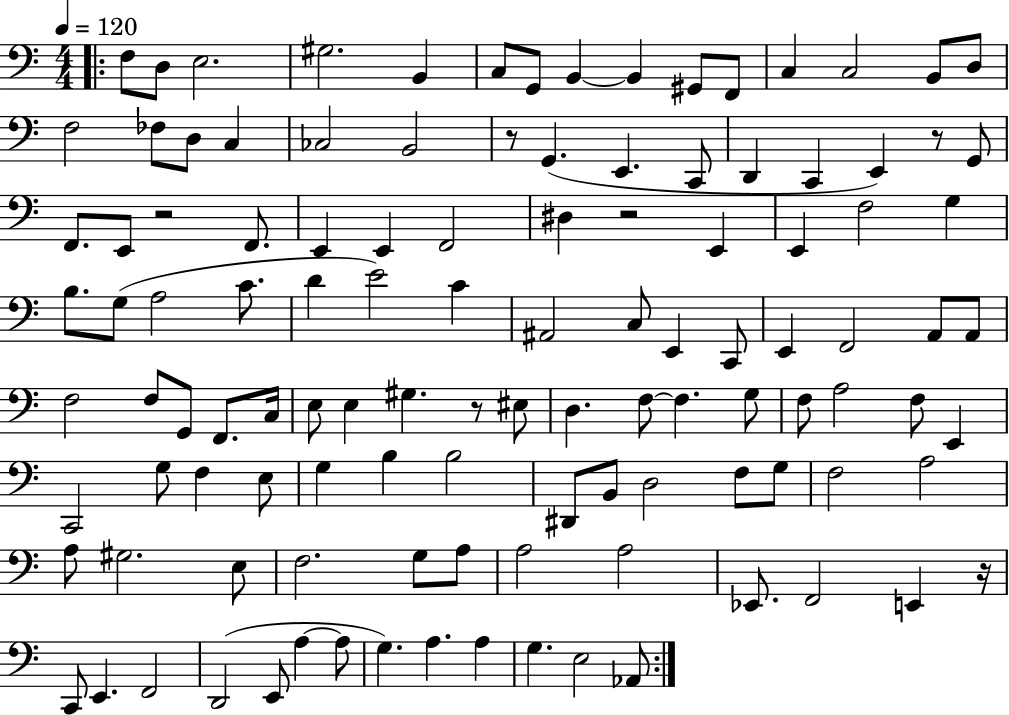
{
  \clef bass
  \numericTimeSignature
  \time 4/4
  \key c \major
  \tempo 4 = 120
  \repeat volta 2 { \bar ".|:" f8 d8 e2. | gis2. b,4 | c8 g,8 b,4~ b,4 gis,8 f,8 | c4 c2 b,8 d8 | \break f2 fes8 d8 c4 | ces2 b,2 | r8 g,4.( e,4. c,8 | d,4 c,4 e,4) r8 g,8 | \break f,8. e,8 r2 f,8. | e,4 e,4 f,2 | dis4 r2 e,4 | e,4 f2 g4 | \break b8. g8( a2 c'8. | d'4 e'2) c'4 | ais,2 c8 e,4 c,8 | e,4 f,2 a,8 a,8 | \break f2 f8 g,8 f,8. c16 | e8 e4 gis4. r8 eis8 | d4. f8~ f4. g8 | f8 a2 f8 e,4 | \break c,2 g8 f4 e8 | g4 b4 b2 | dis,8 b,8 d2 f8 g8 | f2 a2 | \break a8 gis2. e8 | f2. g8 a8 | a2 a2 | ees,8. f,2 e,4 r16 | \break c,8 e,4. f,2 | d,2( e,8 a4~ a8 | g4.) a4. a4 | g4. e2 aes,8 | \break }
}